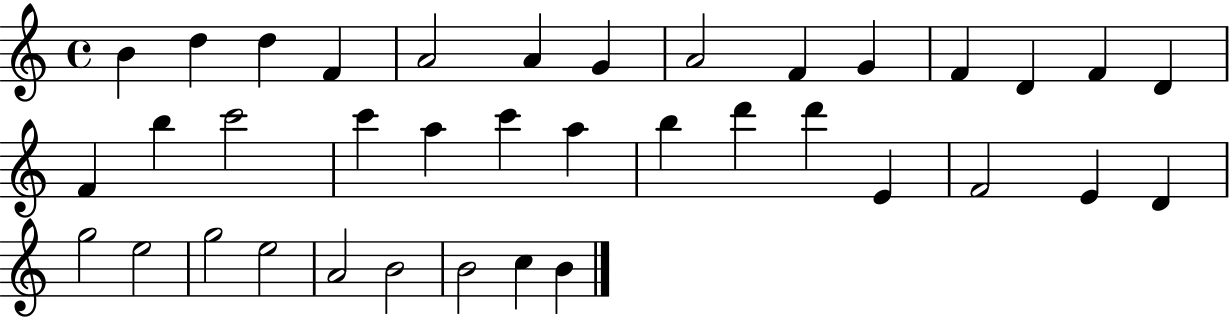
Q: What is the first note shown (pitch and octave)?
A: B4